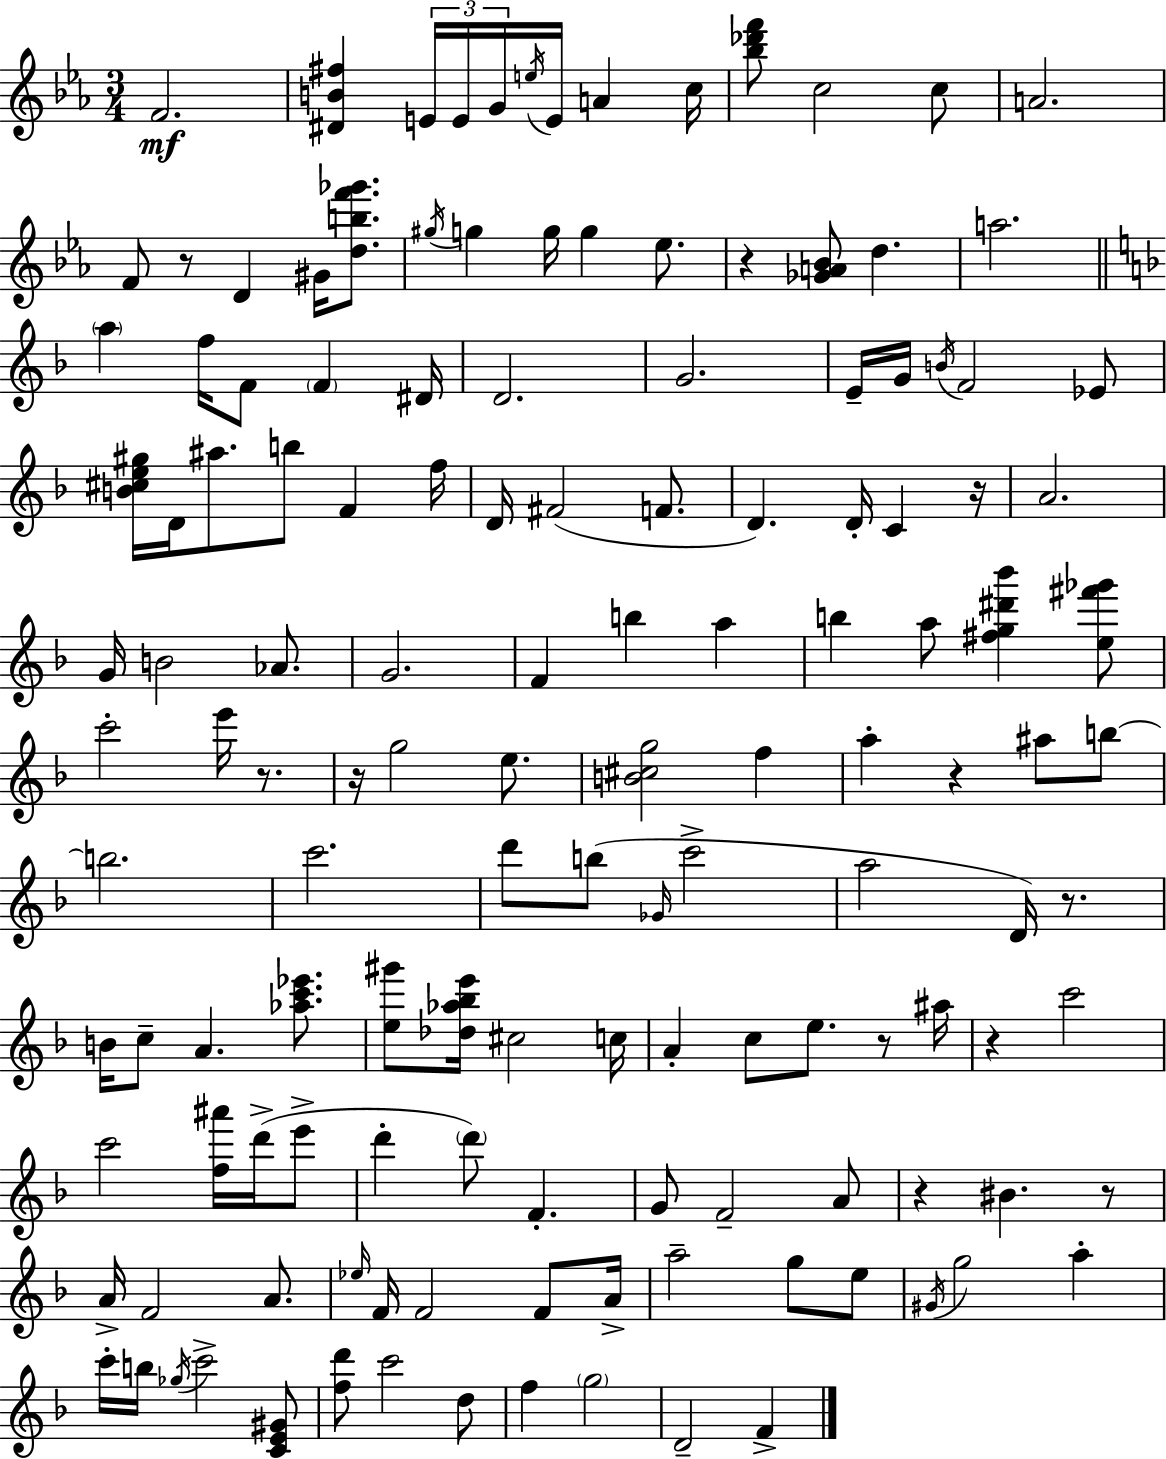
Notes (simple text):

F4/h. [D#4,B4,F#5]/q 3(E4/s E4/s G4/s) {E5/s} E4/s A4/q C5/s [Bb5,Db6,F6]/e C5/h C5/e A4/h. F4/e R/e D4/q G#4/s [D5,B5,F6,Gb6]/e. {G#5/s} G5/q G5/s G5/q Eb5/e. R/q [Gb4,A4,Bb4]/e D5/q. A5/h. A5/q F5/s F4/e F4/q D#4/s D4/h. G4/h. E4/s G4/s {B4/s} F4/h Eb4/e [B4,C#5,E5,G#5]/s D4/s A#5/e. B5/e F4/q F5/s D4/s F#4/h F4/e. D4/q. D4/s C4/q R/s A4/h. G4/s B4/h Ab4/e. G4/h. F4/q B5/q A5/q B5/q A5/e [F#5,G5,D#6,Bb6]/q [E5,F#6,Gb6]/e C6/h E6/s R/e. R/s G5/h E5/e. [B4,C#5,G5]/h F5/q A5/q R/q A#5/e B5/e B5/h. C6/h. D6/e B5/e {Gb4/s} C6/h A5/h D4/s R/e. B4/s C5/e A4/q. [Ab5,C6,Eb6]/e. [E5,G#6]/e [Db5,Ab5,Bb5,E6]/s C#5/h C5/s A4/q C5/e E5/e. R/e A#5/s R/q C6/h C6/h [F5,A#6]/s D6/s E6/e D6/q D6/e F4/q. G4/e F4/h A4/e R/q B#4/q. R/e A4/s F4/h A4/e. {Eb5/s} F4/s F4/h F4/e A4/s A5/h G5/e E5/e {G#4/s} G5/h A5/q C6/s B5/s {Gb5/s} C6/h [C4,E4,G#4]/e [F5,D6]/e C6/h D5/e F5/q G5/h D4/h F4/q